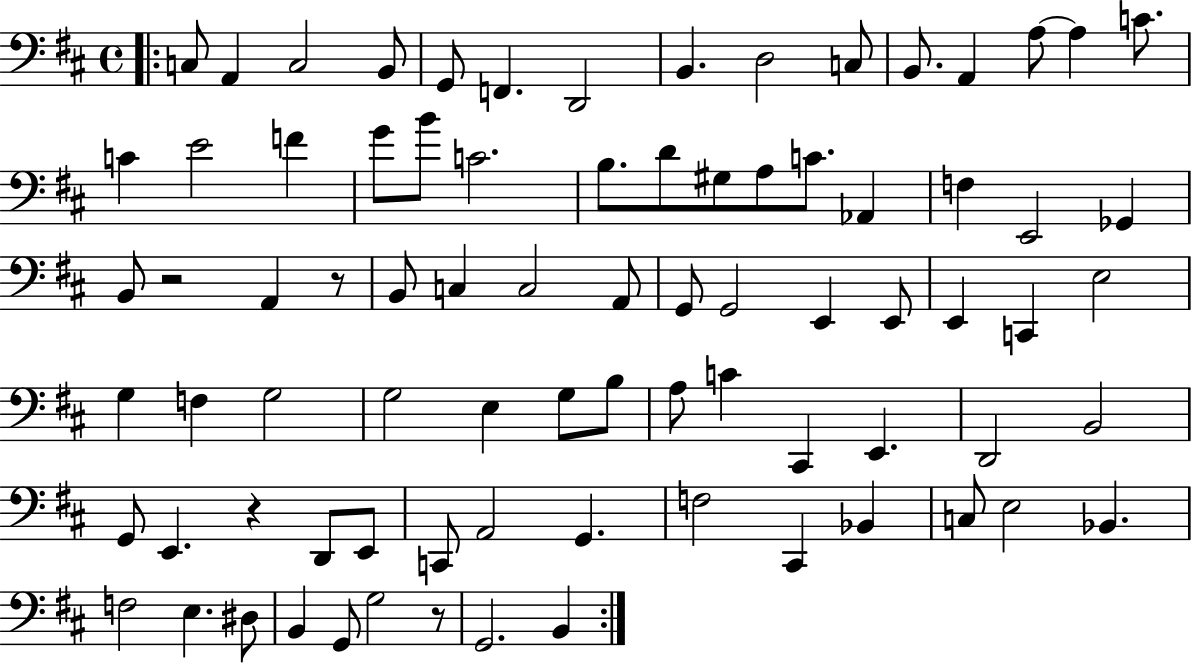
X:1
T:
M:C
L:1/8
K:D clef=bass
|: =C, A,,2 =C,4 B,, | G,, =F,,3 D,,4 | B,,3 D,4 =C, | B,,3/2 A,,2 A,- A,2 =C3/2 |
=C2 E4 =F2 | G B =C6 | B,3/2 D ^G, A, =C3/2 _A,,2 | =F,2 E,,4 _G,,2 |
B,, z4 A,,2 z | B,, =C,2 =C,4 A,, | G,, G,,4 E,,2 E,, | E,,2 =C,,2 E,4 |
G,2 =F,2 G,4 | G,4 E,2 G, B, | A, =C2 ^C,,2 E,,3 | D,,4 B,,4 |
G,, E,,3 z2 D,, E,, | =C,, A,,4 G,,3 | =F,4 C,,2 _B,,2 | =C, E,4 _B,,3 |
=F,4 E,3 ^D, | B,,2 G,, G,4 z | G,,6 B,,2 :|